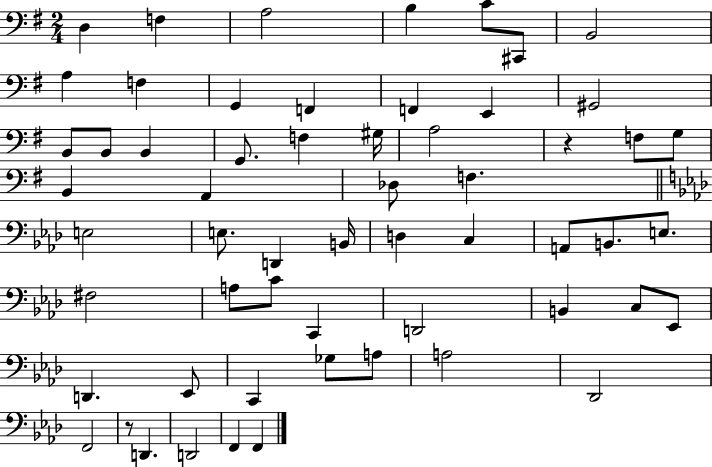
{
  \clef bass
  \numericTimeSignature
  \time 2/4
  \key g \major
  d4 f4 | a2 | b4 c'8 cis,8 | b,2 | \break a4 f4 | g,4 f,4 | f,4 e,4 | gis,2 | \break b,8 b,8 b,4 | g,8. f4 gis16 | a2 | r4 f8 g8 | \break b,4 a,4 | des8 f4. | \bar "||" \break \key f \minor e2 | e8. d,4 b,16 | d4 c4 | a,8 b,8. e8. | \break fis2 | a8 c'8 c,4 | d,2 | b,4 c8 ees,8 | \break d,4. ees,8 | c,4 ges8 a8 | a2 | des,2 | \break f,2 | r8 d,4. | d,2 | f,4 f,4 | \break \bar "|."
}